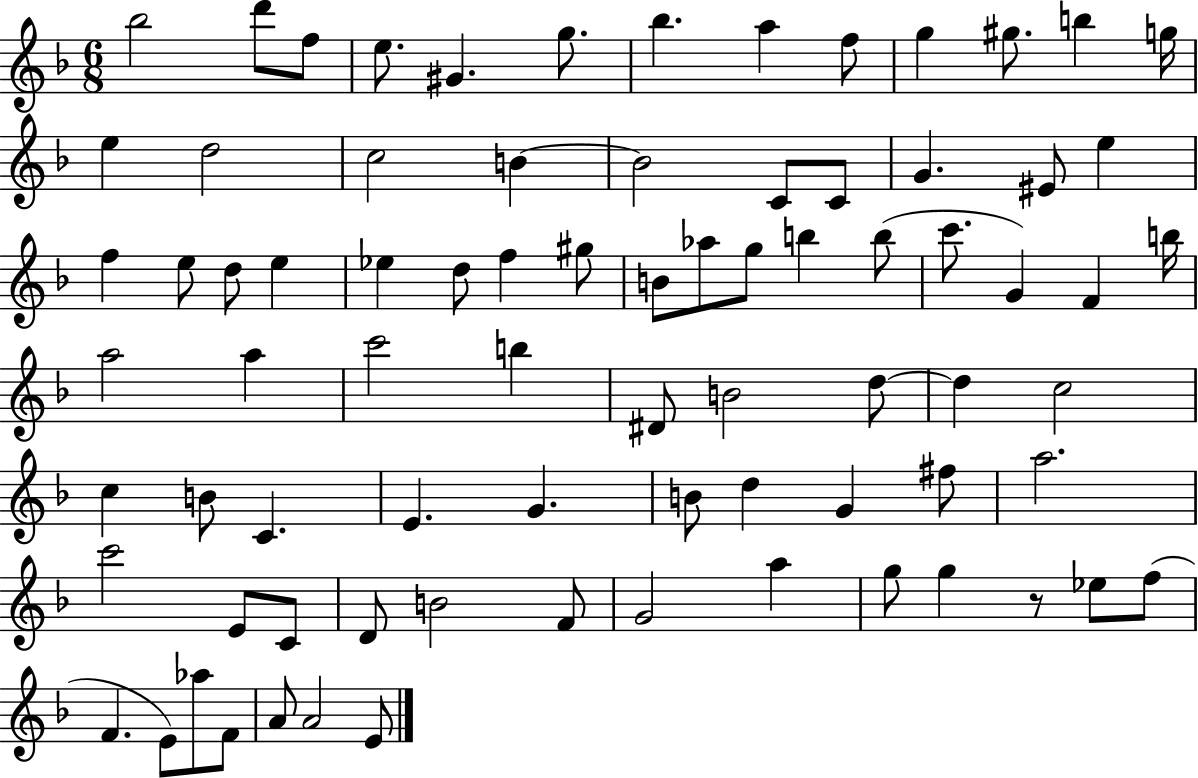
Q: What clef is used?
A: treble